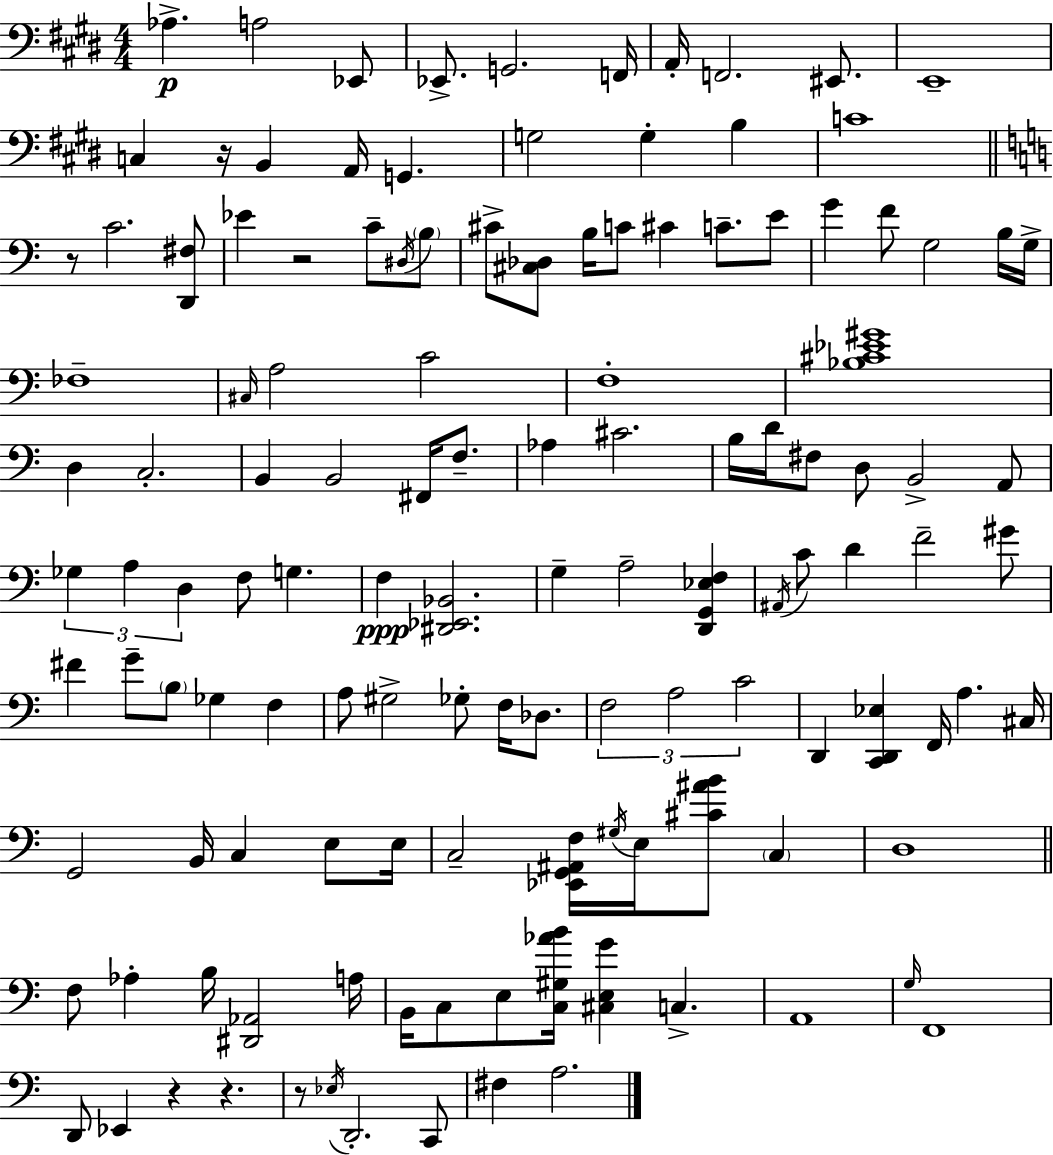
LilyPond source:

{
  \clef bass
  \numericTimeSignature
  \time 4/4
  \key e \major
  aes4.->\p a2 ees,8 | ees,8.-> g,2. f,16 | a,16-. f,2. eis,8. | e,1-- | \break c4 r16 b,4 a,16 g,4. | g2 g4-. b4 | c'1 | \bar "||" \break \key a \minor r8 c'2. <d, fis>8 | ees'4 r2 c'8-- \acciaccatura { dis16 } \parenthesize b8 | cis'8-> <cis des>8 b16 c'8 cis'4 c'8.-- e'8 | g'4 f'8 g2 b16 g16-> | \break fes1-- | \grace { cis16 } a2 c'2 | f1-. | <bes cis' ees' gis'>1 | \break d4 c2.-. | b,4 b,2 fis,16 f8.-- | aes4 cis'2. | b16 d'16 fis8 d8 b,2-> a,8 | \break \tuplet 3/2 { ges4 a4 d4 } f8 g4. | f4\ppp <dis, ees, bes,>2. | g4-- a2-- <d, g, ees f>4 | \acciaccatura { ais,16 } c'8 d'4 f'2-- gis'8 | \break fis'4 g'8-- \parenthesize b8 ges4 f4 | a8 gis2-> ges8-. f16 des8. | \tuplet 3/2 { f2 a2 c'2 } | d,4 <c, d, ees>4 f,16 a4. cis16 | \break g,2 b,16 c4 e8 e16 | c2-- <ees, g, ais, f>16 \acciaccatura { gis16 } e16 <cis' ais' b'>8 \parenthesize c4 | d1 | \bar "||" \break \key c \major f8 aes4-. b16 <dis, aes,>2 a16 | b,16 c8 e8 <c gis aes' b'>16 <cis e g'>4 c4.-> | a,1 | \grace { g16 } f,1 | \break d,8 ees,4 r4 r4. | r8 \acciaccatura { ees16 } d,2.-. c,8 | fis4 a2. | \bar "|."
}